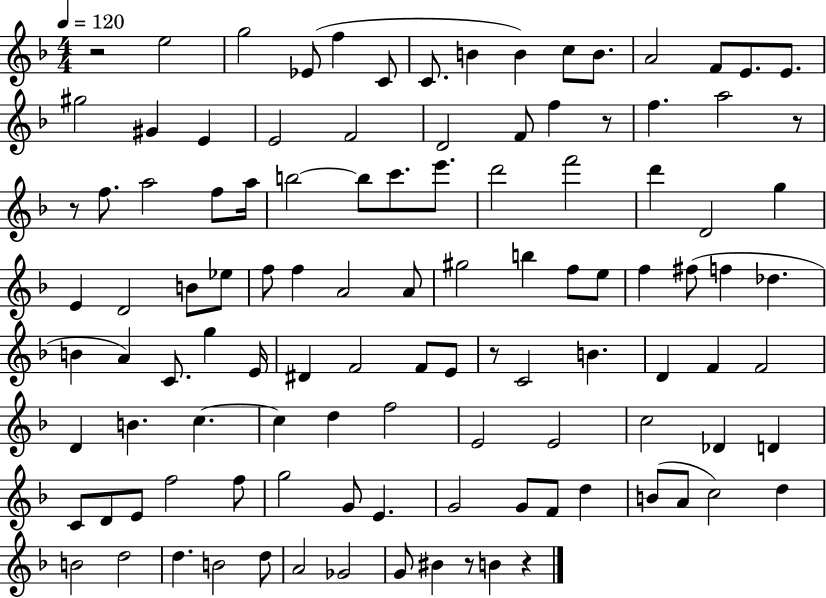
R/h E5/h G5/h Eb4/e F5/q C4/e C4/e. B4/q B4/q C5/e B4/e. A4/h F4/e E4/e. E4/e. G#5/h G#4/q E4/q E4/h F4/h D4/h F4/e F5/q R/e F5/q. A5/h R/e R/e F5/e. A5/h F5/e A5/s B5/h B5/e C6/e. E6/e. D6/h F6/h D6/q D4/h G5/q E4/q D4/h B4/e Eb5/e F5/e F5/q A4/h A4/e G#5/h B5/q F5/e E5/e F5/q F#5/e F5/q Db5/q. B4/q A4/q C4/e. G5/q E4/s D#4/q F4/h F4/e E4/e R/e C4/h B4/q. D4/q F4/q F4/h D4/q B4/q. C5/q. C5/q D5/q F5/h E4/h E4/h C5/h Db4/q D4/q C4/e D4/e E4/e F5/h F5/e G5/h G4/e E4/q. G4/h G4/e F4/e D5/q B4/e A4/e C5/h D5/q B4/h D5/h D5/q. B4/h D5/e A4/h Gb4/h G4/e B#4/q R/e B4/q R/q